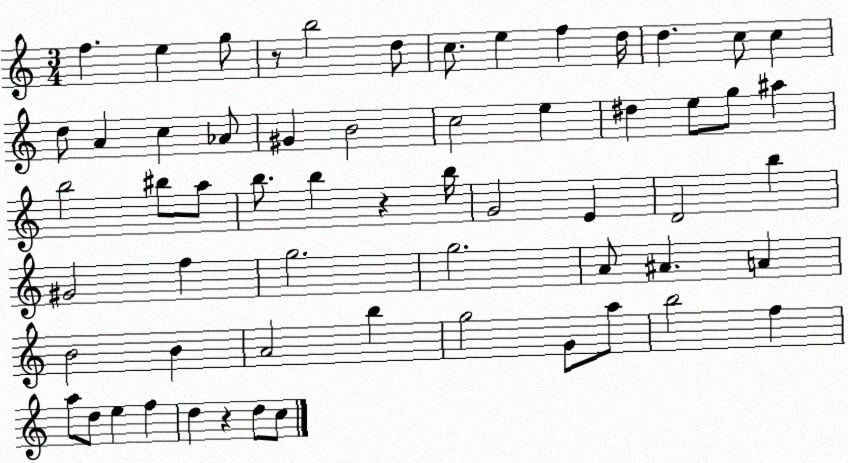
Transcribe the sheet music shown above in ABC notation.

X:1
T:
M:3/4
L:1/8
K:C
f3 e2 g | z b4 d | c3/2 e2 f2 d/2 | d3 c c2 |
d A2 c2 _A | ^G2 B4 | c4 e2 | ^d2 e g ^a2 |
b4 ^b a | b3/2 b2 z2 b/2 | G4 E2 | D4 b2 |
^G4 f2 | g6 | g6 | A ^A3 =A2 |
B4 B2 | A4 b2 | g4 G a | b4 f2 |
a d e2 f2 | d2 z2 d c |]